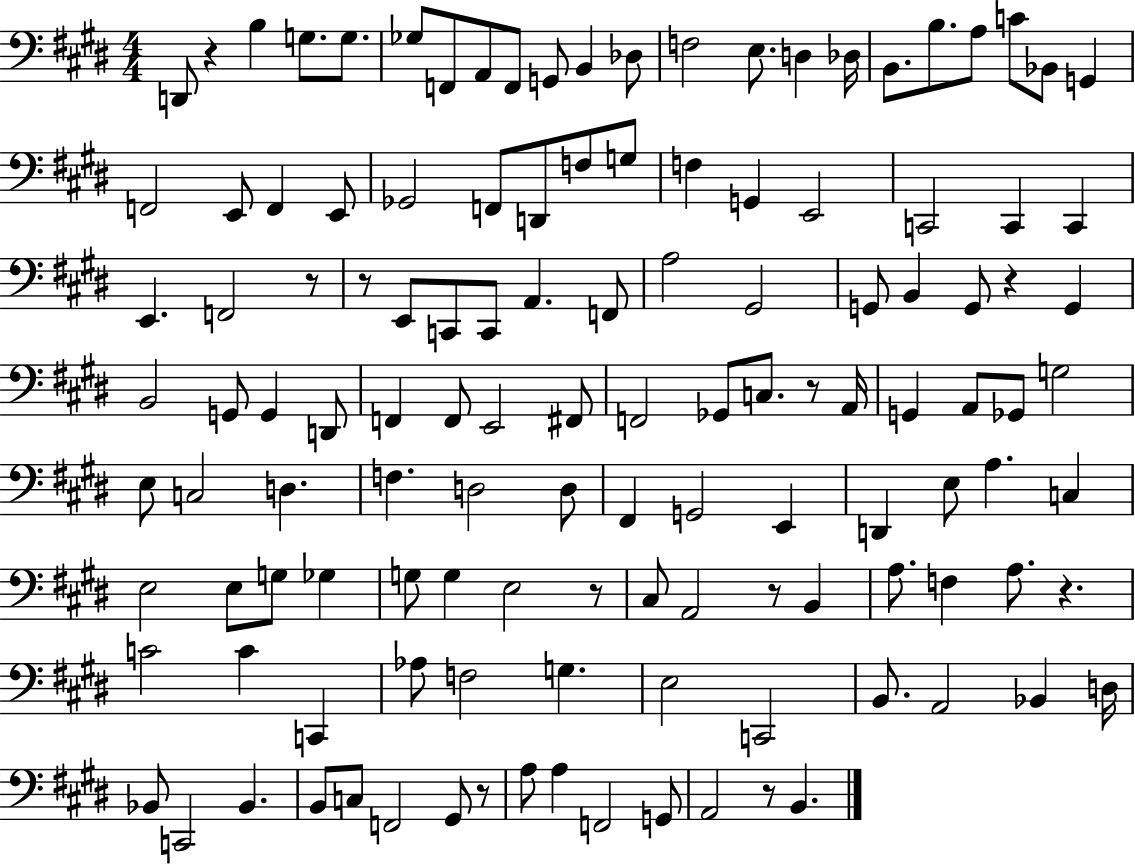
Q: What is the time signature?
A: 4/4